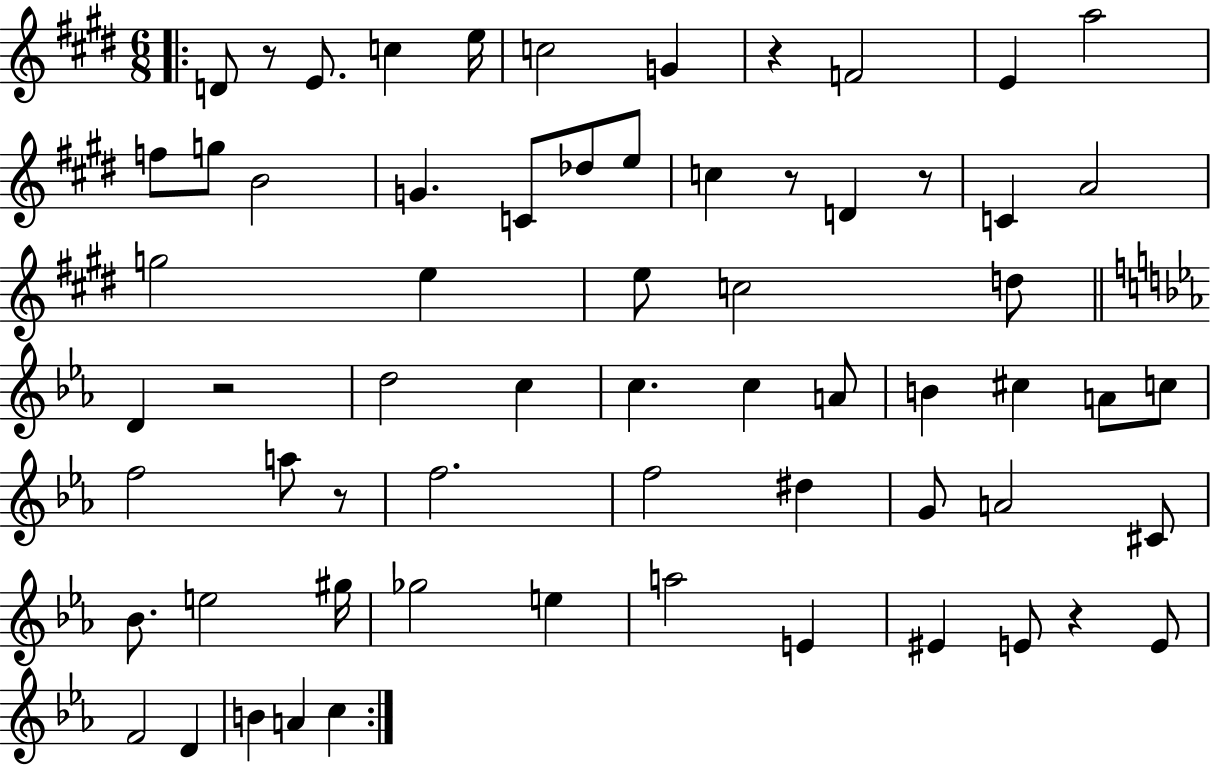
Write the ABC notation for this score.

X:1
T:
M:6/8
L:1/8
K:E
|: =D z E3/2 =c2 e/2 | =c4 =G2 | z2 =F4 | E2 a4 |
=f =g B4 | =G3 =C _d e | =c2 z =D2 z | =C2 A4 |
=g4 e2 | e =c4 =d ||
K:Cm
D2 z4 | d4 c2 | c3 c2 =A | =B2 ^c2 =A =c |
f4 =a z | f6 | f4 ^d2 | G =A4 ^C |
B3/2 =e4 ^g/2 | _g4 =e2 | =a4 =E2 | ^E2 =E z2 =E |
F4 D2 | =B2 =A2 c2 :|